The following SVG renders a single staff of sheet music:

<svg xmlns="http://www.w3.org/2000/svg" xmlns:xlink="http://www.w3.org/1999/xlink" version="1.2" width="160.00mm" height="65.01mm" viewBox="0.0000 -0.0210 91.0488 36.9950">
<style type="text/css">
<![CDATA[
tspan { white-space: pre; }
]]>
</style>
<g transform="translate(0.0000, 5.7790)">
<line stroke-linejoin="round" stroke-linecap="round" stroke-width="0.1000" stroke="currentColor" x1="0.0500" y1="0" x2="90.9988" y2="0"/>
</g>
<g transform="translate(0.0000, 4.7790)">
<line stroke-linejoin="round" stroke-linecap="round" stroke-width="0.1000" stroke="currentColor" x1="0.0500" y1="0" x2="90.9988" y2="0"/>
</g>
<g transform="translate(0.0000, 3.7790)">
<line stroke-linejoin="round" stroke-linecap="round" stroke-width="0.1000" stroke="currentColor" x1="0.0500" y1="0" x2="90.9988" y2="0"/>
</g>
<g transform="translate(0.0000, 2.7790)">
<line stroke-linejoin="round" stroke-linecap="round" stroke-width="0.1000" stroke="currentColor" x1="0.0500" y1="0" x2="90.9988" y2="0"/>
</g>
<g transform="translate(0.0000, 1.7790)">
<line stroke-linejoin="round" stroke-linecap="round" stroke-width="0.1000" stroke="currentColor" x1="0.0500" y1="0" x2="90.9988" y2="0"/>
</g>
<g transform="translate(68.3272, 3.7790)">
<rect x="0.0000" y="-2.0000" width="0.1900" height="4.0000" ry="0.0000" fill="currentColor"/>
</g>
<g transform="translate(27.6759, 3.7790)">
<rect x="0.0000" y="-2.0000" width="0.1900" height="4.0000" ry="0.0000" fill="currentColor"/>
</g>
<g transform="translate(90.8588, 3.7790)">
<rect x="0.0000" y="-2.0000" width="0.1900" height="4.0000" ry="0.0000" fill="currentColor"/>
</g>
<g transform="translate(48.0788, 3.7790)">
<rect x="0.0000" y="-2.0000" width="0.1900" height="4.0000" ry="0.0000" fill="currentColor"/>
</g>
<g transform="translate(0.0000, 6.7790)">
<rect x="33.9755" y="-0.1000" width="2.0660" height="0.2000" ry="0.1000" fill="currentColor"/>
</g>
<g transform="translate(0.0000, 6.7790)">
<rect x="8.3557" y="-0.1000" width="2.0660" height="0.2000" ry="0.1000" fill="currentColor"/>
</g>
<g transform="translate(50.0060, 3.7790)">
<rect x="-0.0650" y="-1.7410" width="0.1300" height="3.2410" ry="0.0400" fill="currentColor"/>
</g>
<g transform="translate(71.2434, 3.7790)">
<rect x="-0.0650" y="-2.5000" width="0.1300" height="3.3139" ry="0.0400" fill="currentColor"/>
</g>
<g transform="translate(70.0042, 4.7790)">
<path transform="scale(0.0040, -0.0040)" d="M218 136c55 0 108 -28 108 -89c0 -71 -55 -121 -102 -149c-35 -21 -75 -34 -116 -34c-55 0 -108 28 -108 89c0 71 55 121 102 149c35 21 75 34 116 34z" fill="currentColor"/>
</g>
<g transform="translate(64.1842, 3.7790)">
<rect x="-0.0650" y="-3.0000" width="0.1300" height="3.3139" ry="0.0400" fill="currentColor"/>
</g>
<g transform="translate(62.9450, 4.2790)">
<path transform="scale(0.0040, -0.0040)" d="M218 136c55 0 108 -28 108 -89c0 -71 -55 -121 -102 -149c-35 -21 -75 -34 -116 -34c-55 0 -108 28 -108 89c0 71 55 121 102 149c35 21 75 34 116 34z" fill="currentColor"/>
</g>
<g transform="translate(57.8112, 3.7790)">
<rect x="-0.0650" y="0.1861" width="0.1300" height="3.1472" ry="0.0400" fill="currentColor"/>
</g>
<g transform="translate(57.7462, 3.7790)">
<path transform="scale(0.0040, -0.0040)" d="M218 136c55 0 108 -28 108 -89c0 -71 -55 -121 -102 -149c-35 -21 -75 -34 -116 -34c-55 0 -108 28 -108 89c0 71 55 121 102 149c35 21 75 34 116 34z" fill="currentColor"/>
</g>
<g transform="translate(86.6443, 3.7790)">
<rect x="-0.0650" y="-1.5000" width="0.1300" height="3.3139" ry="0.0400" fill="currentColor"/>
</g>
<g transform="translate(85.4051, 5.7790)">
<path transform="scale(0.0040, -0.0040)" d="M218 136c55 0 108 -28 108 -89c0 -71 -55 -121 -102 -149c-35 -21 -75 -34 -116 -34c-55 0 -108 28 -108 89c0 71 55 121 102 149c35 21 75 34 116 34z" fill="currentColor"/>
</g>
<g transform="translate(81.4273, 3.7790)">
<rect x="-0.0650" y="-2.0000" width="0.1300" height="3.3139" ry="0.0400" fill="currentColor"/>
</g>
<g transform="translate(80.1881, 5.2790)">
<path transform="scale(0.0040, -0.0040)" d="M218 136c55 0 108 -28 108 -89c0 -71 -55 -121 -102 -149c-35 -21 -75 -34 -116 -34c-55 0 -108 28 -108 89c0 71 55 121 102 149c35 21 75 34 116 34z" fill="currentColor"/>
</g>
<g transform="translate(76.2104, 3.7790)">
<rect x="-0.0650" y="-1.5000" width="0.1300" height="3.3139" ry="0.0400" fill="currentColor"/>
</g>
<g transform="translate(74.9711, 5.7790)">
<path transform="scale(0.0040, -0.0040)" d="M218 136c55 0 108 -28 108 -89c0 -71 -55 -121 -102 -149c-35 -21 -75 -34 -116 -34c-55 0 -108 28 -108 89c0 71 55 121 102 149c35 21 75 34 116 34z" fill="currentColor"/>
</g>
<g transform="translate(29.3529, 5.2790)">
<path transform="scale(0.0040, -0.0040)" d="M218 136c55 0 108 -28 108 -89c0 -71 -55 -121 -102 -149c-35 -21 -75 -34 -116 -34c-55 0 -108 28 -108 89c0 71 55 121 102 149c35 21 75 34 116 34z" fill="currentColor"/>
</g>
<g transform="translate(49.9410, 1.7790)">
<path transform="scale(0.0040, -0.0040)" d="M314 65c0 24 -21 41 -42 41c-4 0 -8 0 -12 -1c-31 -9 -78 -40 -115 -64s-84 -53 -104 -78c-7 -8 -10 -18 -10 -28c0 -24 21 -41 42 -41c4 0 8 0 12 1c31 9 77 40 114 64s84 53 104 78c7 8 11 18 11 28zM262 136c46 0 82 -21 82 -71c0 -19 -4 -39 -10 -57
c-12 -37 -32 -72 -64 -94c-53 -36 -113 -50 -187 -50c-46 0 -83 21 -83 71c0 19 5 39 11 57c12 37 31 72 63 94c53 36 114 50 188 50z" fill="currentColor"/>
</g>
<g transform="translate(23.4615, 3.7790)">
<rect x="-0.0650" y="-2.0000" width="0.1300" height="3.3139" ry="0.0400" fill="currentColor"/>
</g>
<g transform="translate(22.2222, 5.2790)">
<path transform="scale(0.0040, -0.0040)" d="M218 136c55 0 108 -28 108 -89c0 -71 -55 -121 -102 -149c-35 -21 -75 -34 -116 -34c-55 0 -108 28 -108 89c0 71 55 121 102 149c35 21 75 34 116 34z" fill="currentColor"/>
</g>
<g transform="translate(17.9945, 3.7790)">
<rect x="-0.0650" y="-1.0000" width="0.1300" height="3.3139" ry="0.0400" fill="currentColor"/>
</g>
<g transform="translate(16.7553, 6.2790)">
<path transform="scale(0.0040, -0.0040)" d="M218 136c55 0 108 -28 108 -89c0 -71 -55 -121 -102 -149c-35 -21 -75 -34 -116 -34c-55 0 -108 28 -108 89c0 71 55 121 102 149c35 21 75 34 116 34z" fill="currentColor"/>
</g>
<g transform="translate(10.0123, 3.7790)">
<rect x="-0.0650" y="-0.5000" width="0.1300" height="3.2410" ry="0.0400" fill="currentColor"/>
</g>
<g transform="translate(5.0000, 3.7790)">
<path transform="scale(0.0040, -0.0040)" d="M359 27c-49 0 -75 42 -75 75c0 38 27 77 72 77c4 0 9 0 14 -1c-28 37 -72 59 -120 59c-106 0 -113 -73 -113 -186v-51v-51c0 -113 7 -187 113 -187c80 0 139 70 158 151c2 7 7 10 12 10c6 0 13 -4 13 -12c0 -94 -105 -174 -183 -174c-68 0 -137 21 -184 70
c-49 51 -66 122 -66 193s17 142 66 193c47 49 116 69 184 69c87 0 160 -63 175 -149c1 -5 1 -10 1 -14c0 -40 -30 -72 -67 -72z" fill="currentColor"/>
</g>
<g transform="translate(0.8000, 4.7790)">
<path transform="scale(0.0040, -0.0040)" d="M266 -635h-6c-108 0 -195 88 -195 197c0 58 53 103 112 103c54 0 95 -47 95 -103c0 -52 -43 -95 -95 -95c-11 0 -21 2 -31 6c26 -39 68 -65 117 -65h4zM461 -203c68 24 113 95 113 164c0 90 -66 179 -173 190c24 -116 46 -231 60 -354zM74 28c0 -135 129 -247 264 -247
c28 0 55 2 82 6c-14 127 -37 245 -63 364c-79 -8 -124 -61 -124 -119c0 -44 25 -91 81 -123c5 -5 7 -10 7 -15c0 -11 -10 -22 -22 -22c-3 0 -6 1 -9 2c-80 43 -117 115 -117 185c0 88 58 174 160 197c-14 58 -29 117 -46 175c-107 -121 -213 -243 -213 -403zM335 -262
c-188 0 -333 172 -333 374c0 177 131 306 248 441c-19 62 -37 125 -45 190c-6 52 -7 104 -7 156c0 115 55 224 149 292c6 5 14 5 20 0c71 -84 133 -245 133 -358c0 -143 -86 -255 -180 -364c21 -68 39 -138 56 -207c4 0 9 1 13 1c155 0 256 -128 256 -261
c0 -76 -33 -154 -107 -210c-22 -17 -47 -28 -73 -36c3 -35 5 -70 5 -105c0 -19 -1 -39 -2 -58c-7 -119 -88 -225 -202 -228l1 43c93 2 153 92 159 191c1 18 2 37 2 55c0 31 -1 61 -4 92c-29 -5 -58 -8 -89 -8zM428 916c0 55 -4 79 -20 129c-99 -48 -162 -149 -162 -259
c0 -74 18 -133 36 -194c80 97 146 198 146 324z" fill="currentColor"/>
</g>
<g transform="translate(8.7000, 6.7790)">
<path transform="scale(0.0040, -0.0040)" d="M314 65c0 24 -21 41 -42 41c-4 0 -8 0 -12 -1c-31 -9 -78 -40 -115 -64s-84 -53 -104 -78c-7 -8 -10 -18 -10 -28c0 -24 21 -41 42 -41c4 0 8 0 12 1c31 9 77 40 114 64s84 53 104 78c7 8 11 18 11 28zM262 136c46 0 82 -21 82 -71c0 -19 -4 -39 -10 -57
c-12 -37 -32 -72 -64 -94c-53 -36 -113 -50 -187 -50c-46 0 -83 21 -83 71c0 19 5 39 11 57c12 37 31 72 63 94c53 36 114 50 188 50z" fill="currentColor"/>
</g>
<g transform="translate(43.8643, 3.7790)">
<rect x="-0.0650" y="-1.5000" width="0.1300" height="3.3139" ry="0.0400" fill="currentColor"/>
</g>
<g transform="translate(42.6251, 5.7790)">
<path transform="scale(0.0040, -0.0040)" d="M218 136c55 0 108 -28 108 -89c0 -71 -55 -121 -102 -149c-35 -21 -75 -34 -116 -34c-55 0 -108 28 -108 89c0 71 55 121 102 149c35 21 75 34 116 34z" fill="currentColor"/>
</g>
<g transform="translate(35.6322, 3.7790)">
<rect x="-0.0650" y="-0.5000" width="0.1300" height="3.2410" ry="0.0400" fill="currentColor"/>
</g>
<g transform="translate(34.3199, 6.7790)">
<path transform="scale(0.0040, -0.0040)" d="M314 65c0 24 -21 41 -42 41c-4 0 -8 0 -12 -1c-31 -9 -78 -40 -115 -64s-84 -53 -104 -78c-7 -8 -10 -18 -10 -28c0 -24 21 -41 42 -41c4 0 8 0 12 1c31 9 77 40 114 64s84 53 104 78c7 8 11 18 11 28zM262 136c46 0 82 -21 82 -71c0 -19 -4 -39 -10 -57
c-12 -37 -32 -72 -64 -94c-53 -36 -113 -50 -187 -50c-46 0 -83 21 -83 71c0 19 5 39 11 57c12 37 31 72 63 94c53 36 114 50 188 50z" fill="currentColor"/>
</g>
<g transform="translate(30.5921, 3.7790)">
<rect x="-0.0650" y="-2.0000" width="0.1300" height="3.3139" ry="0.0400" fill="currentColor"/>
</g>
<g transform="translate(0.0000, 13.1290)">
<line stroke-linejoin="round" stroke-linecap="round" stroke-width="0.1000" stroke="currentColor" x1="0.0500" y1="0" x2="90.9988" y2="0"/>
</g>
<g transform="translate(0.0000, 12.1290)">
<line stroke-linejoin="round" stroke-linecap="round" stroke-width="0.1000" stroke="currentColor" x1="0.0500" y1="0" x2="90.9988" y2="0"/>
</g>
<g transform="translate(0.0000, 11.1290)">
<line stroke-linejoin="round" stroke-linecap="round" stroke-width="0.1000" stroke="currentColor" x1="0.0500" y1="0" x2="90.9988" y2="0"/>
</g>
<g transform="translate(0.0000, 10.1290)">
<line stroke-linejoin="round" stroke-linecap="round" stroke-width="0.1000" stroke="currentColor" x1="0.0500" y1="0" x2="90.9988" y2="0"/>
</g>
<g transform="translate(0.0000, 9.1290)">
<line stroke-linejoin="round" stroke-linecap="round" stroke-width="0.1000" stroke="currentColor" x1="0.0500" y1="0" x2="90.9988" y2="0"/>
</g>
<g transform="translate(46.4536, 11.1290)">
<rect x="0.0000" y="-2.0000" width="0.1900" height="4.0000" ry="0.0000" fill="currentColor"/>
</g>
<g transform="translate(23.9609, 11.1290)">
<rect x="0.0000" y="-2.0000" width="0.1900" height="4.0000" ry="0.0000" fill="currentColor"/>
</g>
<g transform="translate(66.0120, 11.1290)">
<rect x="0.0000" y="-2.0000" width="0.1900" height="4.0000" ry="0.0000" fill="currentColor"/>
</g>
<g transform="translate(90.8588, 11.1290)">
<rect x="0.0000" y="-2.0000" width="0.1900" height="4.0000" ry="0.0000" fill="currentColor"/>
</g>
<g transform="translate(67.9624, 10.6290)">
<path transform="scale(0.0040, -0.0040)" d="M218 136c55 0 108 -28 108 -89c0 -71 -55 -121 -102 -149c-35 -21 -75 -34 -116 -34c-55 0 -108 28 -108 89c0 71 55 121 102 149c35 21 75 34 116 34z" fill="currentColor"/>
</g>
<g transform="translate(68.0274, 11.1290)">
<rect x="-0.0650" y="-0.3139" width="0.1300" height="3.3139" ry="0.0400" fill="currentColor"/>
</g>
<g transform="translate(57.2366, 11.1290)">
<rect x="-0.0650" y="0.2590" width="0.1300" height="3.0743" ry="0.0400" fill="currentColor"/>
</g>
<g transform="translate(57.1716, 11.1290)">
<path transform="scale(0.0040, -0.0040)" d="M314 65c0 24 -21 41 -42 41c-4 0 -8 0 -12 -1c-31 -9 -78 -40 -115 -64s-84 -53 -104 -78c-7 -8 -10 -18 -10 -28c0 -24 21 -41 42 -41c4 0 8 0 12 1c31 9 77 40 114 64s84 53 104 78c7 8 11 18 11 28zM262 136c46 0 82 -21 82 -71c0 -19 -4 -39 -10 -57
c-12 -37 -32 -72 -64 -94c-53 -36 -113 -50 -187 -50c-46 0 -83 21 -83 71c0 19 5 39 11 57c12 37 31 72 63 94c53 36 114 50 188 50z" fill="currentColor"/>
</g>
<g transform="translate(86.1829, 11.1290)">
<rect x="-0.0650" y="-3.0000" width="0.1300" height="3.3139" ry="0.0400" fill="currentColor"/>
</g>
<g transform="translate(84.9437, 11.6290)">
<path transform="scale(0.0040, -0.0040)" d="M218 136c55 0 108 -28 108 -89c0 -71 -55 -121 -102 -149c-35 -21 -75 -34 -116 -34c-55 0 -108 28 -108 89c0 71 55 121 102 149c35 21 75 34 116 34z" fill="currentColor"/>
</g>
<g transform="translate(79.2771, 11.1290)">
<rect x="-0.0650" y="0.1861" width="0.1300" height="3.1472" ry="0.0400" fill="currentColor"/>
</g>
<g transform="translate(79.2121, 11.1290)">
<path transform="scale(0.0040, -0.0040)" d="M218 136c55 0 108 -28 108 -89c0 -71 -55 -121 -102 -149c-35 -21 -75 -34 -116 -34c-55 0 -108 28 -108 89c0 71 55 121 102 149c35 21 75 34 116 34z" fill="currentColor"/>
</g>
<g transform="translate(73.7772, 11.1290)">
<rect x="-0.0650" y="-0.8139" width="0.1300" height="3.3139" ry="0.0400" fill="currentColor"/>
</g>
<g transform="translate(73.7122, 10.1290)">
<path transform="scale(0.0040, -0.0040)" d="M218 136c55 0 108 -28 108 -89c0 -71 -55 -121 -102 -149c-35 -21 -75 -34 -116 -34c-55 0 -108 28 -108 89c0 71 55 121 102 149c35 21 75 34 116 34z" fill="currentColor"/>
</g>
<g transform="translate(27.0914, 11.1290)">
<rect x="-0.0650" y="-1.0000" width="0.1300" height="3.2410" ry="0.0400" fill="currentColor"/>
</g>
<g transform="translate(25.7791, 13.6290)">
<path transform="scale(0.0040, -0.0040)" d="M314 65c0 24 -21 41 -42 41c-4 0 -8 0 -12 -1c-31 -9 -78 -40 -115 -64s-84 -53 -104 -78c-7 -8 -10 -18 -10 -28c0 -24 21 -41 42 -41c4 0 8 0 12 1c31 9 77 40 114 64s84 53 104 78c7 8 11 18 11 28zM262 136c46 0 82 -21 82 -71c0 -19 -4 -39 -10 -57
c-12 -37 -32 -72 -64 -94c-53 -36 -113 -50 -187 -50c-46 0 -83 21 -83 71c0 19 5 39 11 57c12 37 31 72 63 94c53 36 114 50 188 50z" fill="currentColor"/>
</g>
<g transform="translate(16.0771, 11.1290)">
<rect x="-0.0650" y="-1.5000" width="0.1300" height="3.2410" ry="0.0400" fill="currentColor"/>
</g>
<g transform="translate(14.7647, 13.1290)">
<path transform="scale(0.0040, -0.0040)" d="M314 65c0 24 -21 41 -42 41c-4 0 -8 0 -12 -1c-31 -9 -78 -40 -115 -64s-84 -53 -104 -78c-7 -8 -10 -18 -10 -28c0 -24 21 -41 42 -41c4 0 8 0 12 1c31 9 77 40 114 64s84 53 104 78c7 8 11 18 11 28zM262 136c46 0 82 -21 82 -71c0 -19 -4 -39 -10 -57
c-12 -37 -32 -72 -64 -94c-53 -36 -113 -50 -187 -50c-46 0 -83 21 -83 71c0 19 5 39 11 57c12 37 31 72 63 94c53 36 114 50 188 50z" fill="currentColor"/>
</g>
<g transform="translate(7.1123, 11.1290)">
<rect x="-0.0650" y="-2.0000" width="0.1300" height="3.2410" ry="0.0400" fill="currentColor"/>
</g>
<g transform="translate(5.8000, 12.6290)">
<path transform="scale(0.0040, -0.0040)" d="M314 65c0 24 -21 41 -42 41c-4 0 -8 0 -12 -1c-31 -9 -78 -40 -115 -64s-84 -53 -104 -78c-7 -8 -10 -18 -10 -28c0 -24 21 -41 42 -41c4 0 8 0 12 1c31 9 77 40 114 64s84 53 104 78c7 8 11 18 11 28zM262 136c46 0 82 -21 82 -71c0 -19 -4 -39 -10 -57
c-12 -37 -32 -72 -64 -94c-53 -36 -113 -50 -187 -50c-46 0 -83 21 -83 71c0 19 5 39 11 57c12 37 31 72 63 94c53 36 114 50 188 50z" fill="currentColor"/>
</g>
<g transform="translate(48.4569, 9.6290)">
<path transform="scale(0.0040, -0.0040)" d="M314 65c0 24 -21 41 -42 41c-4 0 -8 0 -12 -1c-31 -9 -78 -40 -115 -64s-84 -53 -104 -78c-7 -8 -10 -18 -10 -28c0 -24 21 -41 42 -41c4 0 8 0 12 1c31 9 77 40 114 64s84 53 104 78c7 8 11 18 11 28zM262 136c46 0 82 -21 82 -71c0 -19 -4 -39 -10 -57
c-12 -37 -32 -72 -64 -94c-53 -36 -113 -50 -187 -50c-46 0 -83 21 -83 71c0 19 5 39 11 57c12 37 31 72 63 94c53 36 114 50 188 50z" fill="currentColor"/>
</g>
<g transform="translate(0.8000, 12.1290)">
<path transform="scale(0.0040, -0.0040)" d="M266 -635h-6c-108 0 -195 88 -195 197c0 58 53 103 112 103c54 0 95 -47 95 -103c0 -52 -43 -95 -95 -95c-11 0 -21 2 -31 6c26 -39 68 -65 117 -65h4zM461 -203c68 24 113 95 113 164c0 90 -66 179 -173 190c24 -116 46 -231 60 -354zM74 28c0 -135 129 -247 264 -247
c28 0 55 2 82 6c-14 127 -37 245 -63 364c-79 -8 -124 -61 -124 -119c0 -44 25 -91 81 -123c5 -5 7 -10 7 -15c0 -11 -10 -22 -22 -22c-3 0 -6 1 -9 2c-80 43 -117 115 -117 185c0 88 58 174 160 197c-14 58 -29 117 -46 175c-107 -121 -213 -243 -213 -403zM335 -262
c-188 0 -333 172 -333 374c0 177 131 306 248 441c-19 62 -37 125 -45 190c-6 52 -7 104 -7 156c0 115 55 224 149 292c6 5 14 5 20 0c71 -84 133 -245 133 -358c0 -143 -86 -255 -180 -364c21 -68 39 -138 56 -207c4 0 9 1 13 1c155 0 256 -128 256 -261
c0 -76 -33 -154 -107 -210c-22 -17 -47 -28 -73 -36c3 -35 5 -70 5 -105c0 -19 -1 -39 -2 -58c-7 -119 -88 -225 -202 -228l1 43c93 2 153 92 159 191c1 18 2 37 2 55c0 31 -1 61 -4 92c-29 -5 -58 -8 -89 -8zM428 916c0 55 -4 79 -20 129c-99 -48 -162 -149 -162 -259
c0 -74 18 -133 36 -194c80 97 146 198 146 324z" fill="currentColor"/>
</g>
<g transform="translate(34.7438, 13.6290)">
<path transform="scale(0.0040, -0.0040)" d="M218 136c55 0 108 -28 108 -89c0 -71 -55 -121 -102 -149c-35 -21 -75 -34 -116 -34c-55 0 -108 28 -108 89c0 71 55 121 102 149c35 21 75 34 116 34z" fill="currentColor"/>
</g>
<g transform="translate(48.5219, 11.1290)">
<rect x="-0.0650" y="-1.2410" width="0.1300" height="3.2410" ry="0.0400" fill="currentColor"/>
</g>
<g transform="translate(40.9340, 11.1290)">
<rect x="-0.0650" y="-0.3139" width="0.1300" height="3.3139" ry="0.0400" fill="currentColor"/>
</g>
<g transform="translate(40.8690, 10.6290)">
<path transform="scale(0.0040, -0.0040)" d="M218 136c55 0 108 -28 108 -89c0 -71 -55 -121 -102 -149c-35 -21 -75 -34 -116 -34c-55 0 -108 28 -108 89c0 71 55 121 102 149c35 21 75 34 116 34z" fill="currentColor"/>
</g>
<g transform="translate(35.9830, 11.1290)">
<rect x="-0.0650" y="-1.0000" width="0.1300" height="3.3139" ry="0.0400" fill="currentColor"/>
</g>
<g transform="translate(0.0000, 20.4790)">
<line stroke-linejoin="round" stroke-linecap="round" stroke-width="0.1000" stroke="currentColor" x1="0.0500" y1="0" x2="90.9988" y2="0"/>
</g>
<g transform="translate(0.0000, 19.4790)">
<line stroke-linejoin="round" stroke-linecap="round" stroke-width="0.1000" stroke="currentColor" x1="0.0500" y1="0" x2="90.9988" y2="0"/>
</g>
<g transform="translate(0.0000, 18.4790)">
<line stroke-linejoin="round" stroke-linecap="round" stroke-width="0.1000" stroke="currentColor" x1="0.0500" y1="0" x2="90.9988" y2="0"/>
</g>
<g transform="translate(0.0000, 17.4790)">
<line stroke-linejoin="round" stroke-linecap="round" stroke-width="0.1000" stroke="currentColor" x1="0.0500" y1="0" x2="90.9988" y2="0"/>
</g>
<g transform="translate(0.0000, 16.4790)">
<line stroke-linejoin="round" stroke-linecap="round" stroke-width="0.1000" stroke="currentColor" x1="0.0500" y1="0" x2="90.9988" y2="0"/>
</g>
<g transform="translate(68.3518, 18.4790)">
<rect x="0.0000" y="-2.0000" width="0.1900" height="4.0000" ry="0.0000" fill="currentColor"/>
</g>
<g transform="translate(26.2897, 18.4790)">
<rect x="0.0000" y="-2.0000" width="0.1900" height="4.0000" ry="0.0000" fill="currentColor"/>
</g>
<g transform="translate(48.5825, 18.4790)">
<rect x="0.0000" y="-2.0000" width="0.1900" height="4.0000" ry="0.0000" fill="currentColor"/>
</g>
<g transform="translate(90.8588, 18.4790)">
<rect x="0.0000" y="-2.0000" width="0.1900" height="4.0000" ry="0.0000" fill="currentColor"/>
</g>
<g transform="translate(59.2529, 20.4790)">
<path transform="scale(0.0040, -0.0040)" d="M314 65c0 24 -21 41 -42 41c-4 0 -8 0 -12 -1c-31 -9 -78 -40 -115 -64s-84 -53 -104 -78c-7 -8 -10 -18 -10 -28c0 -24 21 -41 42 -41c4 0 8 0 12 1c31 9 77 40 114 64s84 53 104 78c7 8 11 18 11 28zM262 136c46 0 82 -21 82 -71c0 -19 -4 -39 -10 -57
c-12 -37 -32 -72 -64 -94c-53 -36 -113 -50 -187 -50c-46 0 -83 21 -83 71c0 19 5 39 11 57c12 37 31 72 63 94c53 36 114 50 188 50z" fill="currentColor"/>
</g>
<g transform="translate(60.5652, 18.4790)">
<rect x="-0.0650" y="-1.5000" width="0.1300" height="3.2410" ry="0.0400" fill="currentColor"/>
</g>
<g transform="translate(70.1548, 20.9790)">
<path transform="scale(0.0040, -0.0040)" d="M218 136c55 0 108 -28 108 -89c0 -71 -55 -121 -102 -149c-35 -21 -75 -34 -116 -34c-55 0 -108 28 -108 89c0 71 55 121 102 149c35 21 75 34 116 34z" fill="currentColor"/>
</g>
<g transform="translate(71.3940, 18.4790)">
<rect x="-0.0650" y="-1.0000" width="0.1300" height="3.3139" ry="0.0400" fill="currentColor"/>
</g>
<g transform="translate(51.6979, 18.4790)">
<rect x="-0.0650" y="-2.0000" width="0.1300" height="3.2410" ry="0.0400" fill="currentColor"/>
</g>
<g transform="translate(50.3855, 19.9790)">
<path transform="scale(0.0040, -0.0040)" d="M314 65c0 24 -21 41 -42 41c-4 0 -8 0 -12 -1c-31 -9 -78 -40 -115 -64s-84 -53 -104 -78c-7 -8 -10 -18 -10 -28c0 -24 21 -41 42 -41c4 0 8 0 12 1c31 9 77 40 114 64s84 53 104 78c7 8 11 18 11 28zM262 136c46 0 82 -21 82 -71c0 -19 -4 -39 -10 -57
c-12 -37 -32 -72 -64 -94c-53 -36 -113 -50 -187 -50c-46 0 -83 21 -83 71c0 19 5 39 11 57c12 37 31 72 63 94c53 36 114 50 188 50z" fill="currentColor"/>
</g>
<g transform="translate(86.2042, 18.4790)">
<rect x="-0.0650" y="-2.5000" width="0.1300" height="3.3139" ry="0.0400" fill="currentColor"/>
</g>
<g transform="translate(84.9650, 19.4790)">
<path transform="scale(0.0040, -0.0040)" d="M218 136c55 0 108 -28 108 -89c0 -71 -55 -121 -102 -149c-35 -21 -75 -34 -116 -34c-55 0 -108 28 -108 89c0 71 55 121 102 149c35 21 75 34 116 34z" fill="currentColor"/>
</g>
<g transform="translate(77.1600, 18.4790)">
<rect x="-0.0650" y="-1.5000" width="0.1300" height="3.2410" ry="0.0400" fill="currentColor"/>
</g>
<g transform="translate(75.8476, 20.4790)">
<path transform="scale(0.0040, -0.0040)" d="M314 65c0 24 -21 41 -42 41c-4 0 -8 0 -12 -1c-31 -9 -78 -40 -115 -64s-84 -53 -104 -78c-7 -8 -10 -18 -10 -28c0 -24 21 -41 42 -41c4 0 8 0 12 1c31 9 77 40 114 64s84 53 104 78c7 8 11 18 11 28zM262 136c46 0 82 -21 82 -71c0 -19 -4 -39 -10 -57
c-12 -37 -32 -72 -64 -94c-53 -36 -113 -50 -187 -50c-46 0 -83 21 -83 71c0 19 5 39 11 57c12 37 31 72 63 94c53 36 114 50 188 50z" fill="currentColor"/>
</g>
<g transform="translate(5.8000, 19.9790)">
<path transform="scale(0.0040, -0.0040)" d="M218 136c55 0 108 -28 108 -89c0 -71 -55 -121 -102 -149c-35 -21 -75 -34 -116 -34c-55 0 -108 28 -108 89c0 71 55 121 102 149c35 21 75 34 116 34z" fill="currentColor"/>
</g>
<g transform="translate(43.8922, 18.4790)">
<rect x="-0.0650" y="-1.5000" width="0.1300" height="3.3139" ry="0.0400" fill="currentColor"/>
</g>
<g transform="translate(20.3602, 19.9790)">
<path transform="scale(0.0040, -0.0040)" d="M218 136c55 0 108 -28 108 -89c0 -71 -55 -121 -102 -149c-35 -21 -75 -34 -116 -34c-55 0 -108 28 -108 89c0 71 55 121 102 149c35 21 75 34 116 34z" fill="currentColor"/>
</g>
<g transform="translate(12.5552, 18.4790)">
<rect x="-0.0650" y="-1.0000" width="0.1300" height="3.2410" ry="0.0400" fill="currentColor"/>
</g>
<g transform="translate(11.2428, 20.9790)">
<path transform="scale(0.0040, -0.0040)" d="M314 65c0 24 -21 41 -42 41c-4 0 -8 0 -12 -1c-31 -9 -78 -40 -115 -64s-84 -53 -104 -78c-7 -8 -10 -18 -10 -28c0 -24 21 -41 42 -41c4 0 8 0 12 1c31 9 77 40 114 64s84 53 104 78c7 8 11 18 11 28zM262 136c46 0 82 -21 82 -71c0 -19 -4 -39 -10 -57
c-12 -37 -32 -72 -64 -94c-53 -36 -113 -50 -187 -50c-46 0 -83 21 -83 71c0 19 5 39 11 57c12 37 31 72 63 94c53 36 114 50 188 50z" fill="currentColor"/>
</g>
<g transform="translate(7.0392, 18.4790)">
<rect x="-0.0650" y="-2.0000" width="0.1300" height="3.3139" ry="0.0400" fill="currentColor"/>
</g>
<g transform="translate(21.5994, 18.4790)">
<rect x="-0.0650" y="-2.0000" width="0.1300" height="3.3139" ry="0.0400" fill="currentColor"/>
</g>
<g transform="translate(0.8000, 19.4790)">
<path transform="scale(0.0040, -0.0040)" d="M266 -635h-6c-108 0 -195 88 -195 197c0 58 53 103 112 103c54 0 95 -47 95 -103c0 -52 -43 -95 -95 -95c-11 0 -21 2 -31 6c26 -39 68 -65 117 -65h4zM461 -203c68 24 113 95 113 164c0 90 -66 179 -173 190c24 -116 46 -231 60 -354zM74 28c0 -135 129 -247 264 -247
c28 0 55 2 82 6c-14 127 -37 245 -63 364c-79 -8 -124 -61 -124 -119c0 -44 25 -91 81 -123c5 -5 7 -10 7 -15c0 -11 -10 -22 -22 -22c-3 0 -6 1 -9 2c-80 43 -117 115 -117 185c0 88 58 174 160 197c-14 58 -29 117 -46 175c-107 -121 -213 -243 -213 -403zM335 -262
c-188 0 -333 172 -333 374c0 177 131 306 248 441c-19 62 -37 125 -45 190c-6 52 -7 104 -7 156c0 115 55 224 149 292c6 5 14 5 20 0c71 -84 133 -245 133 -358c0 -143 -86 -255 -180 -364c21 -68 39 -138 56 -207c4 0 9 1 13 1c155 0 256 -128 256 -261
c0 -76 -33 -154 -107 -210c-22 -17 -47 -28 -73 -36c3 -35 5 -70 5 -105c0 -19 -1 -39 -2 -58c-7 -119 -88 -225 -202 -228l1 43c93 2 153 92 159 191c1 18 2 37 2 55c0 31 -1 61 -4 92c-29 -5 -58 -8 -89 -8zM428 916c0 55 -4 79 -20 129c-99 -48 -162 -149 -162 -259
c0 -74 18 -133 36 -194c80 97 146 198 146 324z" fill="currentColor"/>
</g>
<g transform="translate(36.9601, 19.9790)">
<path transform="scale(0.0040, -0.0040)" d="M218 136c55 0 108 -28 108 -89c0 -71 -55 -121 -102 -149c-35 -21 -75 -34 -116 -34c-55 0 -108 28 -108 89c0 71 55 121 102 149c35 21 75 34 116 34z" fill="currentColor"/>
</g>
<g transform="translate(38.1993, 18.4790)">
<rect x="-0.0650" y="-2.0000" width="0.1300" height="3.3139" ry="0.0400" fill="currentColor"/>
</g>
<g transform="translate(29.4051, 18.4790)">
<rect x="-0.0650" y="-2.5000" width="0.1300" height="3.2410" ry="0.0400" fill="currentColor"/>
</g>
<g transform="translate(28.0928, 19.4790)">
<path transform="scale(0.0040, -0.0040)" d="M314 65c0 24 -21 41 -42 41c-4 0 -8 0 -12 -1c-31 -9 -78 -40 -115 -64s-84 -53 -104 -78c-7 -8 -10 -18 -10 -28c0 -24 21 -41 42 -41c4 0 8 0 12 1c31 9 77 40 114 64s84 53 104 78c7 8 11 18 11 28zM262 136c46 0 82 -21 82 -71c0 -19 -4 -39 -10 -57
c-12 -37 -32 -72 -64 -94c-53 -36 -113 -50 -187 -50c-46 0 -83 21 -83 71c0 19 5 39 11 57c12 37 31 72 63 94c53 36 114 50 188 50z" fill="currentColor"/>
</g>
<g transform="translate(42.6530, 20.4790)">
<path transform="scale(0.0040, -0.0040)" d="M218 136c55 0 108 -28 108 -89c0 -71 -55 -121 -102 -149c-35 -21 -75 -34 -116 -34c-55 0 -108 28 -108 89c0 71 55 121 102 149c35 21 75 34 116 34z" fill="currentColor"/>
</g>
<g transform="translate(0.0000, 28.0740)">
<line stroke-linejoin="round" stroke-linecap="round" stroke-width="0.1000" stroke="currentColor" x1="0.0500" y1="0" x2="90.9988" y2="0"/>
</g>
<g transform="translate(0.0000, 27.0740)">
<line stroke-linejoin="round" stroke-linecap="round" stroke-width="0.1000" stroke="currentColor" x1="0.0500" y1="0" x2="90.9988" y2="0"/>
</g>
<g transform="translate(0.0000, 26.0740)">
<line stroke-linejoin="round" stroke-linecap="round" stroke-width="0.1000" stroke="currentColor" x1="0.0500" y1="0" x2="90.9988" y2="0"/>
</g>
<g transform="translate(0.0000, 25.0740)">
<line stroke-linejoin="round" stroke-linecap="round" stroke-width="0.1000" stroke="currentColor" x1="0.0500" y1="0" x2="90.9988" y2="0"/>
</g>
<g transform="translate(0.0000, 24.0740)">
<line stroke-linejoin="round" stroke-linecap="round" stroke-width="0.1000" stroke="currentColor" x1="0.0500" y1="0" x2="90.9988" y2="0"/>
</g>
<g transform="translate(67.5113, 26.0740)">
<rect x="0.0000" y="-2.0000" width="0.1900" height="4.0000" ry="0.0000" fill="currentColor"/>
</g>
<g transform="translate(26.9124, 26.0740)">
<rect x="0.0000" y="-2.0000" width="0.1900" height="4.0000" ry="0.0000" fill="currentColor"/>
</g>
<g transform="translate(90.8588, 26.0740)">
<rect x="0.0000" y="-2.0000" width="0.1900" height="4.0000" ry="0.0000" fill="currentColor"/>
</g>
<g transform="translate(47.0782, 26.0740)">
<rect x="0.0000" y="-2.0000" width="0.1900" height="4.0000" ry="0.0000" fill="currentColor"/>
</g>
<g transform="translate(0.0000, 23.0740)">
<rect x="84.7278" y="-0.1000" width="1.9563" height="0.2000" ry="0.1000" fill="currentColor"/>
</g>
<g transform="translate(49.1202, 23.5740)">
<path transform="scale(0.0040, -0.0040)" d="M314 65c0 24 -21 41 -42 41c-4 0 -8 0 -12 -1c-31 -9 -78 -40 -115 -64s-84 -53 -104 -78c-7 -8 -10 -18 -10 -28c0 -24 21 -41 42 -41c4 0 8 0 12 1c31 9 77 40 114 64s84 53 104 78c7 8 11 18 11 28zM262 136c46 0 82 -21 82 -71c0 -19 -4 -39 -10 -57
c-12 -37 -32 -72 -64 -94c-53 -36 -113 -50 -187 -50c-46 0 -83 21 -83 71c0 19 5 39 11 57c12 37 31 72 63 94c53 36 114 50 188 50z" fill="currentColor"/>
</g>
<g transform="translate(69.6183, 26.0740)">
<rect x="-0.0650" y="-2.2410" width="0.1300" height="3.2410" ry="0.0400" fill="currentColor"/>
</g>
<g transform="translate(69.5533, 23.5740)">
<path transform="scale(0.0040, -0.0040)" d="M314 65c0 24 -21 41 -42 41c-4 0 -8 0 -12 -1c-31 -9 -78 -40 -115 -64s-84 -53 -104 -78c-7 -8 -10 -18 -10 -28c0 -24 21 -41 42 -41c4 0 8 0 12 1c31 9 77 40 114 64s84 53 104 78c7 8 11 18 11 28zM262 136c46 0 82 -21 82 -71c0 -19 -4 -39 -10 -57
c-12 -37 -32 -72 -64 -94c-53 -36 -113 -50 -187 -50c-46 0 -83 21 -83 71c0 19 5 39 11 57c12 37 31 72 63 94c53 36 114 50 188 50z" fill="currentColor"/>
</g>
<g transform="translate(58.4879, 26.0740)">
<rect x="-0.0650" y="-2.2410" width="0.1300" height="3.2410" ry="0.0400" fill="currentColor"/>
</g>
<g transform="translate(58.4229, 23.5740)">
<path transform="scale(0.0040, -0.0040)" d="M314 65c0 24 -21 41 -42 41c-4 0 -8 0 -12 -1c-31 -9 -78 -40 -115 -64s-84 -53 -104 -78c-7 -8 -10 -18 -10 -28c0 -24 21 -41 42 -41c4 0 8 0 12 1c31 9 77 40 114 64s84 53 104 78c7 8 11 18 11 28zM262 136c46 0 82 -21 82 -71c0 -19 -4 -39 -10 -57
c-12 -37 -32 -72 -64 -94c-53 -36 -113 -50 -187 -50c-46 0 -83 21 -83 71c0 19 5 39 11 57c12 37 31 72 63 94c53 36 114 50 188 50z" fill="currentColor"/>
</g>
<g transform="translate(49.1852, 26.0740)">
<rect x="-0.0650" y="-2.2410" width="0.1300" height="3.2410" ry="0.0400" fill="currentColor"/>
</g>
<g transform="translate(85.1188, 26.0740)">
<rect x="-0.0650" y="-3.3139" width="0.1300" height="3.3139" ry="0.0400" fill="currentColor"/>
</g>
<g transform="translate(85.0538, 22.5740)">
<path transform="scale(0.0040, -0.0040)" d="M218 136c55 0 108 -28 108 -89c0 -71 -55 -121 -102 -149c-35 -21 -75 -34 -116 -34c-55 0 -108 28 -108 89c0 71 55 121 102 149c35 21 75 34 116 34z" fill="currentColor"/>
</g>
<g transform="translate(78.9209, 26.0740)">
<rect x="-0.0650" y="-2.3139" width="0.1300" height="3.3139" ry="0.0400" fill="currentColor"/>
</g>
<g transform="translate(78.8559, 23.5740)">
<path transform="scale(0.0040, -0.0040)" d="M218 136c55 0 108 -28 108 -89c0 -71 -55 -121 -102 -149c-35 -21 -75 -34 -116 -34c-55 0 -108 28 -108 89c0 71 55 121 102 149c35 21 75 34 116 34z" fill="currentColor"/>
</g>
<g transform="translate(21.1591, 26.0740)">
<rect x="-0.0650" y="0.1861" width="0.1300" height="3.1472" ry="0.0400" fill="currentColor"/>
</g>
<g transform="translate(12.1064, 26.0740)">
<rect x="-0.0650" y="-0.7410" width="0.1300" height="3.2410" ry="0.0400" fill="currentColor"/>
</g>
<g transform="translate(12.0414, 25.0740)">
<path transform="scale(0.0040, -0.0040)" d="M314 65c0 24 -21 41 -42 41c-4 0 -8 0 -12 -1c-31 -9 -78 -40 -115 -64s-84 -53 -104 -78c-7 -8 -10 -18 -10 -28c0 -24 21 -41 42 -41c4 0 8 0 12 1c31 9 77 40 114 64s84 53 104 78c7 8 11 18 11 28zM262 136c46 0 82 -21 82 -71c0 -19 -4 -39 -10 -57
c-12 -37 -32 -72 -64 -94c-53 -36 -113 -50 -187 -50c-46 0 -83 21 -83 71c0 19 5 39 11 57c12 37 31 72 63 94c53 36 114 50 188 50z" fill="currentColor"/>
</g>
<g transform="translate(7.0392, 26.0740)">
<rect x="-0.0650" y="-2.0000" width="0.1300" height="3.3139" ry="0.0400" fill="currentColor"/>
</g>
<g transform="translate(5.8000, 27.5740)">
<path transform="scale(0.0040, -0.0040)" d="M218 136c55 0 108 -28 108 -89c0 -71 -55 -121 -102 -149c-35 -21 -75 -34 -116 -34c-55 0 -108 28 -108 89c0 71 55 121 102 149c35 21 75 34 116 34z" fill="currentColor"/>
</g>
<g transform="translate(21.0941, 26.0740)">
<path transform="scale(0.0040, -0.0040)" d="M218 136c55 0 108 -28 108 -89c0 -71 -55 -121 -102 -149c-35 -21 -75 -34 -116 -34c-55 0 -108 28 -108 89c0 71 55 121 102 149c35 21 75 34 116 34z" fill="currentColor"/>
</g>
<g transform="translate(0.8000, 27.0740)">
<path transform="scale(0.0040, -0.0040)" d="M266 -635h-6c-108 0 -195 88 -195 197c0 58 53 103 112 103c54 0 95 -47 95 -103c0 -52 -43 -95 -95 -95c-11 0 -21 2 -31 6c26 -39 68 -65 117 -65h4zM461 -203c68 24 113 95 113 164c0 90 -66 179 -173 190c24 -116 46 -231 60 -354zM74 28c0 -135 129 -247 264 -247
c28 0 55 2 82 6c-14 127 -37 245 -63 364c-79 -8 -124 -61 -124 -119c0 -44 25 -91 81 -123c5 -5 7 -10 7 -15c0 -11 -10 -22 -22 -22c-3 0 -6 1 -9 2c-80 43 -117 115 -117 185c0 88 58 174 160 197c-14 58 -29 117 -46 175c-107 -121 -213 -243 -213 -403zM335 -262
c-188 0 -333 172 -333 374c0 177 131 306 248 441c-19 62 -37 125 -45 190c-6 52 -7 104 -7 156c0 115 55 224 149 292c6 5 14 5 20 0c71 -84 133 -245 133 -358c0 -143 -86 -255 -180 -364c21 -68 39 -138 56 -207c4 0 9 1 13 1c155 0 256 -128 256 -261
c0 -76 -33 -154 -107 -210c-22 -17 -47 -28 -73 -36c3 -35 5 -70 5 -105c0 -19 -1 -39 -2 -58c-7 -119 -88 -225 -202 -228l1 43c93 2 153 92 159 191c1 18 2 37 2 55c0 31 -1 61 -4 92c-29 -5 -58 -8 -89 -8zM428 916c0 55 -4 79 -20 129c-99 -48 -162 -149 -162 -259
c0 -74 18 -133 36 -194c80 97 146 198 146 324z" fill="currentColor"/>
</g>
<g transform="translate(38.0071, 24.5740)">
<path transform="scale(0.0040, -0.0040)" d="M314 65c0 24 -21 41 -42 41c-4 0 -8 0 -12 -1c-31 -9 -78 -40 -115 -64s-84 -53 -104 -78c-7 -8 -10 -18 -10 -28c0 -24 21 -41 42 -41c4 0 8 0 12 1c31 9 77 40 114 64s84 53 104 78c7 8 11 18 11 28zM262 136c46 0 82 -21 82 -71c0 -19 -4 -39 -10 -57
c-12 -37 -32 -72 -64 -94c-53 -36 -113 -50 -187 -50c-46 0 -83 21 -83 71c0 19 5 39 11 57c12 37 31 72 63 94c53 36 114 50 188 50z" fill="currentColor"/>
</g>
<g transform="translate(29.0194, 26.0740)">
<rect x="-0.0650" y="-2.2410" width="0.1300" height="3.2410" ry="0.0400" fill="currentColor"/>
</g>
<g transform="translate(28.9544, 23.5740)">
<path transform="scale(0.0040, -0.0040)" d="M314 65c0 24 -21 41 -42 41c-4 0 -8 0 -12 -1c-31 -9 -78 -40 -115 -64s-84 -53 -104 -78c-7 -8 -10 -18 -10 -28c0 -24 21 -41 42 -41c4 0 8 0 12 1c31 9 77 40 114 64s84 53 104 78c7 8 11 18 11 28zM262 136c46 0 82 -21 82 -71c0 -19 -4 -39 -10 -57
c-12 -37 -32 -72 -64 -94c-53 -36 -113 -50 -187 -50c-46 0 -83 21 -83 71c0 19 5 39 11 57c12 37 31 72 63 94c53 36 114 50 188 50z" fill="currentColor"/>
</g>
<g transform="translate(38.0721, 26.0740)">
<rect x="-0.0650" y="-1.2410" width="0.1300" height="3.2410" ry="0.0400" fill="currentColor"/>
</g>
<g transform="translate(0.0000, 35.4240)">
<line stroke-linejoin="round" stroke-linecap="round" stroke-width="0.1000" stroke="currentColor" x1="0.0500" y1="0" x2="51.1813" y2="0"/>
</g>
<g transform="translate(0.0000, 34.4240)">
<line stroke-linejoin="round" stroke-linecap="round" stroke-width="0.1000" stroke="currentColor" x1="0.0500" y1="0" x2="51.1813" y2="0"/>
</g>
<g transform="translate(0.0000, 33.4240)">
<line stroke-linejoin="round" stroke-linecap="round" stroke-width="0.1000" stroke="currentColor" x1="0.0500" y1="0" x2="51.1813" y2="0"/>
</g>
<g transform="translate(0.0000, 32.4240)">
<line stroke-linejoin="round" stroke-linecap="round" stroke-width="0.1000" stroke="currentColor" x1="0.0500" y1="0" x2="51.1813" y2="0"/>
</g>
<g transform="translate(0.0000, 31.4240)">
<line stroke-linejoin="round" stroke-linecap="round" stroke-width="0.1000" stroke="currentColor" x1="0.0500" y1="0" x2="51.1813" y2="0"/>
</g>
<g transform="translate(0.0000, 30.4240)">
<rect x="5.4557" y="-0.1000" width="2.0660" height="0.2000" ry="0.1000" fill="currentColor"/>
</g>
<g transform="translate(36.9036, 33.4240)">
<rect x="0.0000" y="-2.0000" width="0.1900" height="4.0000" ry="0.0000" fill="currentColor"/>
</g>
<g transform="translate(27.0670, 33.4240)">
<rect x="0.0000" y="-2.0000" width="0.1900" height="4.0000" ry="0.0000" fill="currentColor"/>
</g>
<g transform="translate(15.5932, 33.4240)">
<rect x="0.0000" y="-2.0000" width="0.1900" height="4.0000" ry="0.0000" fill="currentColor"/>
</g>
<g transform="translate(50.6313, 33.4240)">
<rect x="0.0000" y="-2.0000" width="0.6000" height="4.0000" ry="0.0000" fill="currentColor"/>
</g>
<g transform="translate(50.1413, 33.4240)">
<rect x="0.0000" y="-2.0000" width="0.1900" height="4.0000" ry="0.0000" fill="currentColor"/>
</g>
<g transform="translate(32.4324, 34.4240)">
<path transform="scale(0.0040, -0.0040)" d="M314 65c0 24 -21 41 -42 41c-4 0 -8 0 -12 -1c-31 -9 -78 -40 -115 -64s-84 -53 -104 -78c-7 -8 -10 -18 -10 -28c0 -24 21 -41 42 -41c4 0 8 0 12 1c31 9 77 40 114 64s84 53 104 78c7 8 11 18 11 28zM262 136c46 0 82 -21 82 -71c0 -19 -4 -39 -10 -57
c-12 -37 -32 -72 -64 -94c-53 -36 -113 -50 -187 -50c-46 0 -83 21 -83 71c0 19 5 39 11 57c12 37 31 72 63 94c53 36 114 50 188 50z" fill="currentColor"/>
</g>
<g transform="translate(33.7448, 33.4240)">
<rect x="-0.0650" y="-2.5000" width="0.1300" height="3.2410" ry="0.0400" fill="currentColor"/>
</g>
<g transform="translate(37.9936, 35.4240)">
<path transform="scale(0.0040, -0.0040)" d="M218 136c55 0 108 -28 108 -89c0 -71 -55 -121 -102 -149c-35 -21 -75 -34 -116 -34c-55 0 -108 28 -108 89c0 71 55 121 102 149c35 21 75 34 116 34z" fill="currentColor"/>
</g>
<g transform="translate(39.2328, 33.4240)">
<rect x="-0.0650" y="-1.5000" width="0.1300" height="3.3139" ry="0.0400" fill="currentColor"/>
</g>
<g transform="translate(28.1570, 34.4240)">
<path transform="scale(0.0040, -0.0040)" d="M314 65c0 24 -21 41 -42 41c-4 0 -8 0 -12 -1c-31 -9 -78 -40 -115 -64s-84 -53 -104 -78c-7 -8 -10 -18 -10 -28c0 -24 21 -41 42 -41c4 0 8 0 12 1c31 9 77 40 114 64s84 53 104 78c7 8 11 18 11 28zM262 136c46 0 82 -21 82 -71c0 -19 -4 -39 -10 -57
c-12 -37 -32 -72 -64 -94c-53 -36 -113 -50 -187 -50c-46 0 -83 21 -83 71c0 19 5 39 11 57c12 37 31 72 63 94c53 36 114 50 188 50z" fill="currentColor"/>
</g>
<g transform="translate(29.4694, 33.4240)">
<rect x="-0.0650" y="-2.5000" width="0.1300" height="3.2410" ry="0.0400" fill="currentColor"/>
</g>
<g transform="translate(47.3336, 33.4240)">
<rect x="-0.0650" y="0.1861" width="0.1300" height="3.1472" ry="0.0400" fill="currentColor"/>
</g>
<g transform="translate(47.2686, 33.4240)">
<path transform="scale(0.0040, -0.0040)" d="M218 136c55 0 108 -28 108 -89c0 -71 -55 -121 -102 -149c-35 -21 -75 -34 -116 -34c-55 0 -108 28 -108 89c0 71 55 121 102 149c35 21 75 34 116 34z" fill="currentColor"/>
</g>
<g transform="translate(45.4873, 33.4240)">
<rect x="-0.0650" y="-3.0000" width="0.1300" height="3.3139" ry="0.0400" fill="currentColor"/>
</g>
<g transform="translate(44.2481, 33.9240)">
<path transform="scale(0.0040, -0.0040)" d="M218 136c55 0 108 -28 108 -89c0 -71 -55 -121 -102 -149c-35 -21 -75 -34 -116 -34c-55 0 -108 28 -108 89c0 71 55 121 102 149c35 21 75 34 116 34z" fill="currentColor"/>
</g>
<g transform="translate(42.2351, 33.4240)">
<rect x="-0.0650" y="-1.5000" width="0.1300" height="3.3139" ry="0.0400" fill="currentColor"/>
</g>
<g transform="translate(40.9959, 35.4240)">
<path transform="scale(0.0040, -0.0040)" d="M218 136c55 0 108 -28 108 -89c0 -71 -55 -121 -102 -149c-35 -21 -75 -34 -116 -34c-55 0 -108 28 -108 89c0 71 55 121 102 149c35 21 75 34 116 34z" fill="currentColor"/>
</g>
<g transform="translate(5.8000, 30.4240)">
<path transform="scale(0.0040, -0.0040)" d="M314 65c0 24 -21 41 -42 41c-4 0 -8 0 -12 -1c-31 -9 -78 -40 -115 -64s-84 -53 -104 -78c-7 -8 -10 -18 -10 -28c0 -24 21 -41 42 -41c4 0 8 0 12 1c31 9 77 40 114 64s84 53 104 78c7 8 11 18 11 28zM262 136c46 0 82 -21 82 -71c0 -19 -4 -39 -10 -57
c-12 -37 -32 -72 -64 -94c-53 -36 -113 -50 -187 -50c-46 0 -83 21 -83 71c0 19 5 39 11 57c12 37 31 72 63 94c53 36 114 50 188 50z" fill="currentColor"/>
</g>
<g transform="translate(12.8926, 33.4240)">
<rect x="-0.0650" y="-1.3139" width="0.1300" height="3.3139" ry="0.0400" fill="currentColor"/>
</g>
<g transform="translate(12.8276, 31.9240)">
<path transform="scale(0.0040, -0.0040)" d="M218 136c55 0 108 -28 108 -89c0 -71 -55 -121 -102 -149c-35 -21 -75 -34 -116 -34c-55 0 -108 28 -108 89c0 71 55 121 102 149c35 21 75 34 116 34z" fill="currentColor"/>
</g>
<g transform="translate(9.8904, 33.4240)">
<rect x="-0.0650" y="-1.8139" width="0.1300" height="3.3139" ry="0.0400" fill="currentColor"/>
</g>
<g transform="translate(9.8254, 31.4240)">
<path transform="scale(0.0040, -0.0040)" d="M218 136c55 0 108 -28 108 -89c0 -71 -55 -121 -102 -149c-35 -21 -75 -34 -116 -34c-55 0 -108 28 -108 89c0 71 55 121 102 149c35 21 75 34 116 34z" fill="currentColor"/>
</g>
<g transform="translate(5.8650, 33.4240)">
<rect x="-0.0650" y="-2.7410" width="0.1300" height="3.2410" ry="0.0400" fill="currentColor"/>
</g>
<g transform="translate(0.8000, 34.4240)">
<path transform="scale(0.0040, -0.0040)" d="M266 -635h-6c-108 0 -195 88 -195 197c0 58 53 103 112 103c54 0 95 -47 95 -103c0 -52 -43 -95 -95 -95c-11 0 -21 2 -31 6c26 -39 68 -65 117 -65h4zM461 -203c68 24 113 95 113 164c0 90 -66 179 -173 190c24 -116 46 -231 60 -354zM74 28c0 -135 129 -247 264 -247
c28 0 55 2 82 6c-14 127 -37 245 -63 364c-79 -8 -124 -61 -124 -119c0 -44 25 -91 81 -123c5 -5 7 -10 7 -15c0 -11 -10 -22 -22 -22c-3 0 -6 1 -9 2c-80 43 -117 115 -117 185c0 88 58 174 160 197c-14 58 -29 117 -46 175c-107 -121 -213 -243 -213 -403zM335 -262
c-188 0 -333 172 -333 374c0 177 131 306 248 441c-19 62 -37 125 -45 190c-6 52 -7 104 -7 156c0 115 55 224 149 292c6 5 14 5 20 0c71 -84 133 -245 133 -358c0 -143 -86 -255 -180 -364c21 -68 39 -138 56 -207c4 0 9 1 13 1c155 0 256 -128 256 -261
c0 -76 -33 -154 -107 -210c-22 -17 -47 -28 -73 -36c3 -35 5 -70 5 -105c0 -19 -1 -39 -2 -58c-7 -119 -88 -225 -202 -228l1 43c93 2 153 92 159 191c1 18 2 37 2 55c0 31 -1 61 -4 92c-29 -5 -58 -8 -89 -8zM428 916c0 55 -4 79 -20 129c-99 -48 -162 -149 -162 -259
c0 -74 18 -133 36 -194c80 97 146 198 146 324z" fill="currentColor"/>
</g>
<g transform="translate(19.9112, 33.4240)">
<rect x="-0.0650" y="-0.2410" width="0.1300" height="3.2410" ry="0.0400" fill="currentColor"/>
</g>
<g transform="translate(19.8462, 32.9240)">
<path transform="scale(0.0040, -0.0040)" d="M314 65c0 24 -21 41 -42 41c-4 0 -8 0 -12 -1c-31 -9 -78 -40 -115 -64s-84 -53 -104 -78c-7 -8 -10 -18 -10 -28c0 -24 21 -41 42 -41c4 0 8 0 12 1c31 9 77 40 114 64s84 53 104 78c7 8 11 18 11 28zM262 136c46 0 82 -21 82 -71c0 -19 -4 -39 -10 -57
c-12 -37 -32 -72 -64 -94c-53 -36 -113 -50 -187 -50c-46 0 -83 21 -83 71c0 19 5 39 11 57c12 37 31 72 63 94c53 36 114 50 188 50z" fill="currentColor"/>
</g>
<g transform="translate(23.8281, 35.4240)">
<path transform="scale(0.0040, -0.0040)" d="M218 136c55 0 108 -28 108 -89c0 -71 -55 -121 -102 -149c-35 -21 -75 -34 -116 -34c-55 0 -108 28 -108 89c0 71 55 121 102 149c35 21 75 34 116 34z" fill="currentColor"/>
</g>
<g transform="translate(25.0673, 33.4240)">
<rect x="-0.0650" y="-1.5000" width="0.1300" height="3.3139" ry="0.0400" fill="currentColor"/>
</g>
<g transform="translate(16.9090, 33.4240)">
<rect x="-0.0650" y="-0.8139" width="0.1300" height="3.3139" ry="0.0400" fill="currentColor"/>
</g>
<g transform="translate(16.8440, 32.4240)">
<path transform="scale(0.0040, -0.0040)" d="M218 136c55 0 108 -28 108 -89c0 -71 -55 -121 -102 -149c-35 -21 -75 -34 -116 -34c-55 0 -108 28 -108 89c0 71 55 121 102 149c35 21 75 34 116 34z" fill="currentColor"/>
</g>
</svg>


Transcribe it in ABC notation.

X:1
T:
M:C
L:1/8
K:C
C4 D2 F2 | F2 C4 E2 | f4 B2 A2 | G2 E2 F2 E2 |
F4 E4 | D4 D2 c2 | e4 B4 | c2 d2 B2 A2 |
F2 D4 F2 | G4 F2 E2 | F4 E4 | D2 E4 G2 |
F2 d4 B2 | g4 e4 | g4 g4 | g4 g2 b2 |
a4 f2 e2 | d2 c4 E2 | G4 G4 | E2 E2 A2 B2 |]